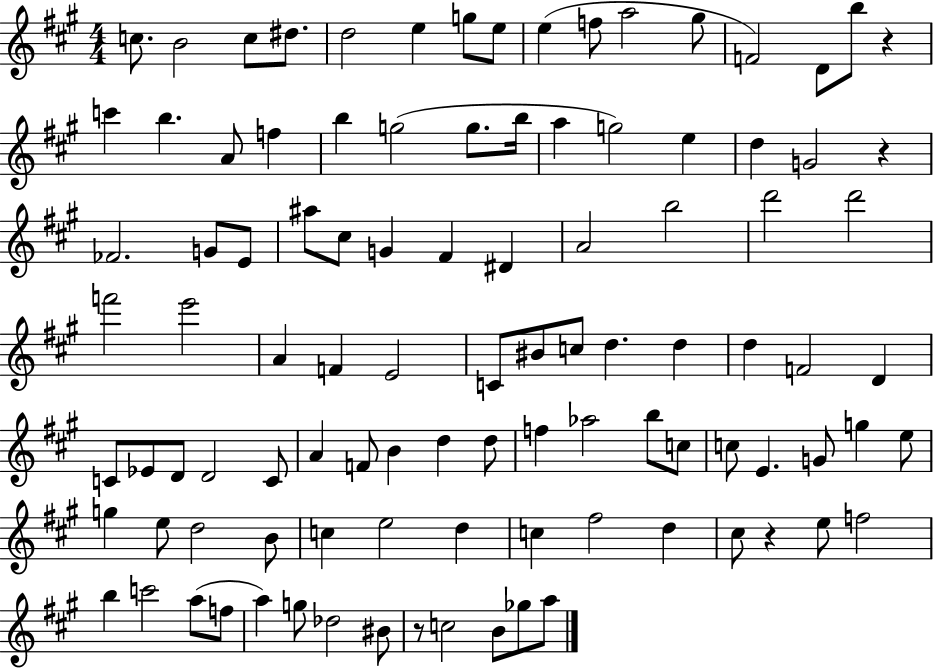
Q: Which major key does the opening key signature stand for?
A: A major